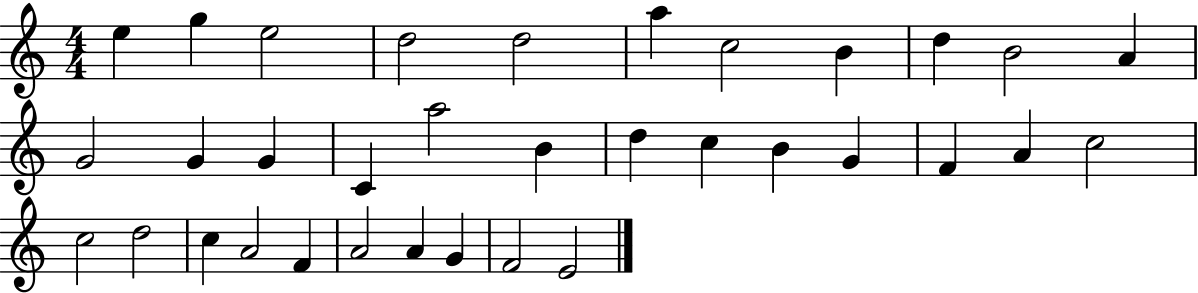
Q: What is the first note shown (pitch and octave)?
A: E5